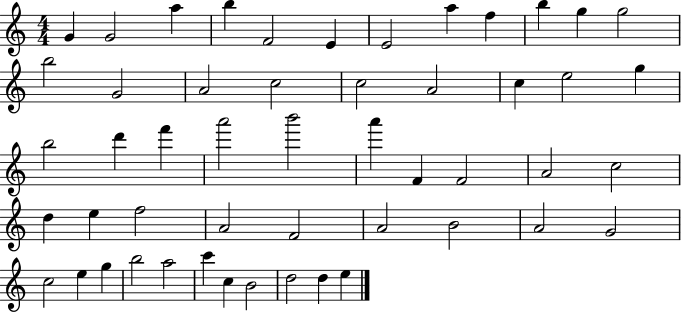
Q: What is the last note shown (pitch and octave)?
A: E5